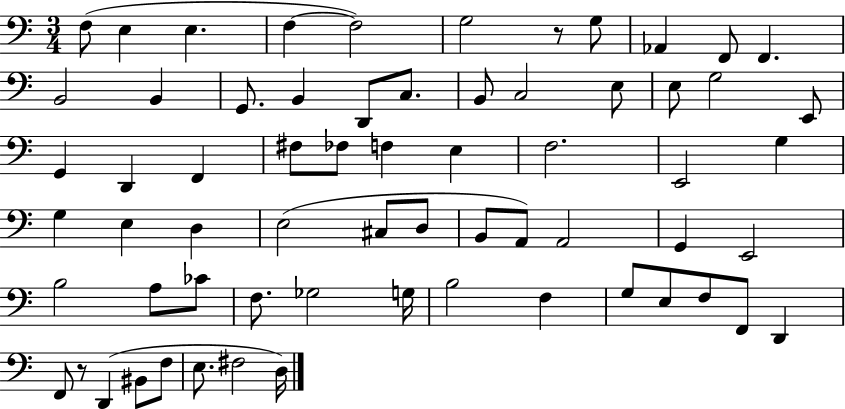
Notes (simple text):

F3/e E3/q E3/q. F3/q F3/h G3/h R/e G3/e Ab2/q F2/e F2/q. B2/h B2/q G2/e. B2/q D2/e C3/e. B2/e C3/h E3/e E3/e G3/h E2/e G2/q D2/q F2/q F#3/e Fb3/e F3/q E3/q F3/h. E2/h G3/q G3/q E3/q D3/q E3/h C#3/e D3/e B2/e A2/e A2/h G2/q E2/h B3/h A3/e Cb4/e F3/e. Gb3/h G3/s B3/h F3/q G3/e E3/e F3/e F2/e D2/q F2/e R/e D2/q B#2/e F3/e E3/e. F#3/h D3/s